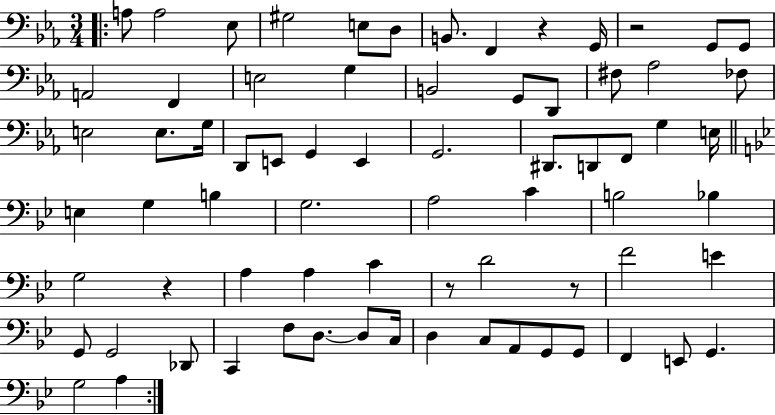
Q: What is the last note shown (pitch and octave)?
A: A3